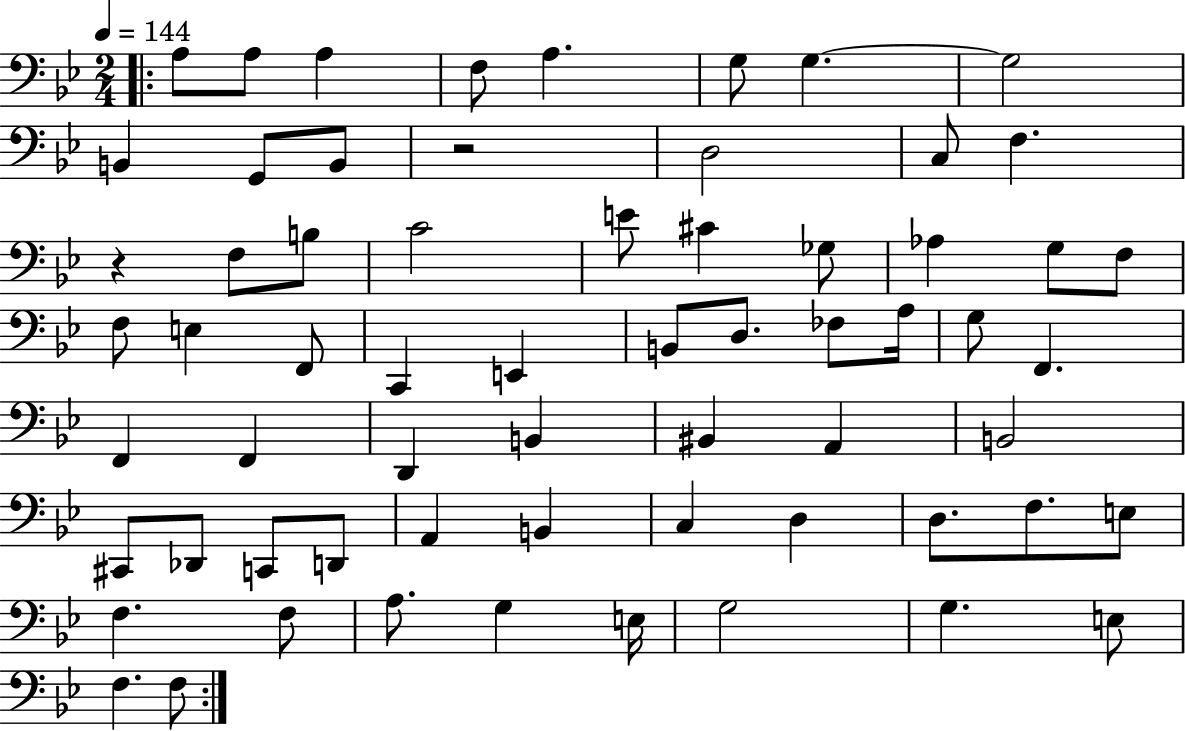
{
  \clef bass
  \numericTimeSignature
  \time 2/4
  \key bes \major
  \tempo 4 = 144
  \repeat volta 2 { \bar ".|:" a8 a8 a4 | f8 a4. | g8 g4.~ | g2 | \break b,4 g,8 b,8 | r2 | d2 | c8 f4. | \break r4 f8 b8 | c'2 | e'8 cis'4 ges8 | aes4 g8 f8 | \break f8 e4 f,8 | c,4 e,4 | b,8 d8. fes8 a16 | g8 f,4. | \break f,4 f,4 | d,4 b,4 | bis,4 a,4 | b,2 | \break cis,8 des,8 c,8 d,8 | a,4 b,4 | c4 d4 | d8. f8. e8 | \break f4. f8 | a8. g4 e16 | g2 | g4. e8 | \break f4. f8 | }
}